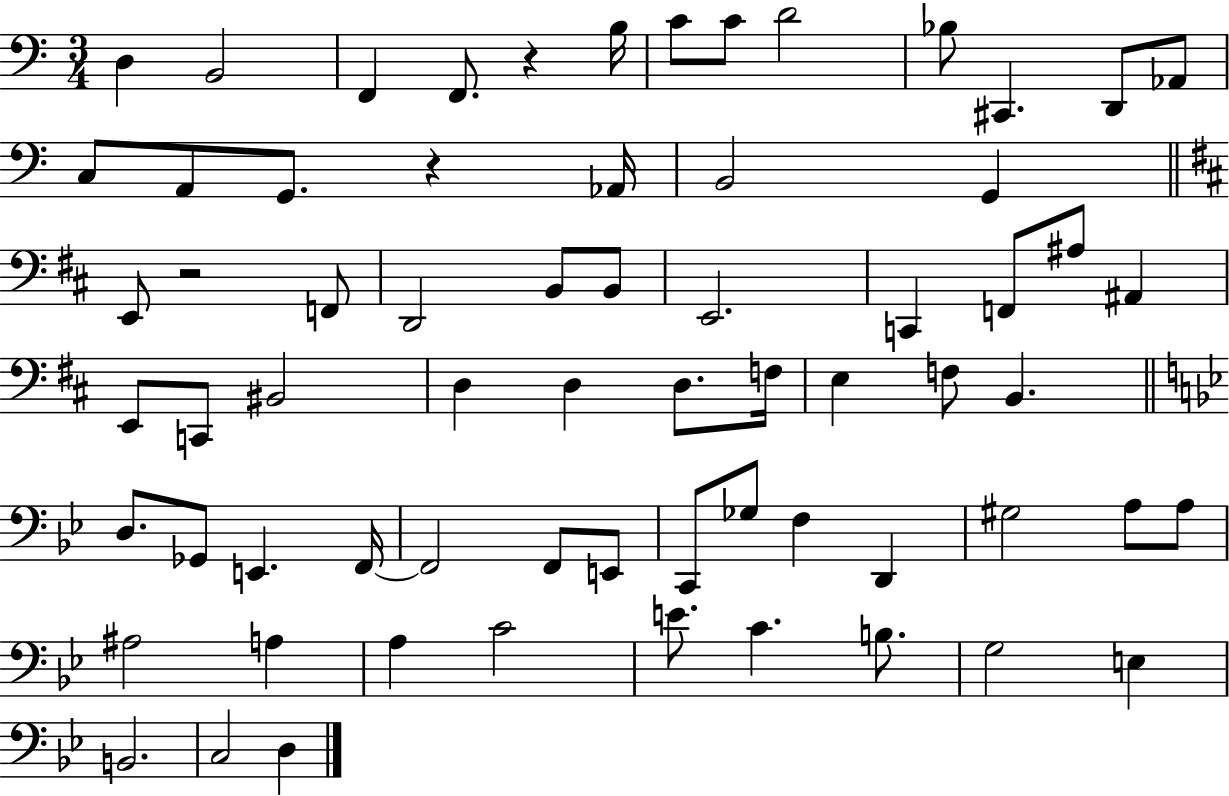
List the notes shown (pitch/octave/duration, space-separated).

D3/q B2/h F2/q F2/e. R/q B3/s C4/e C4/e D4/h Bb3/e C#2/q. D2/e Ab2/e C3/e A2/e G2/e. R/q Ab2/s B2/h G2/q E2/e R/h F2/e D2/h B2/e B2/e E2/h. C2/q F2/e A#3/e A#2/q E2/e C2/e B#2/h D3/q D3/q D3/e. F3/s E3/q F3/e B2/q. D3/e. Gb2/e E2/q. F2/s F2/h F2/e E2/e C2/e Gb3/e F3/q D2/q G#3/h A3/e A3/e A#3/h A3/q A3/q C4/h E4/e. C4/q. B3/e. G3/h E3/q B2/h. C3/h D3/q